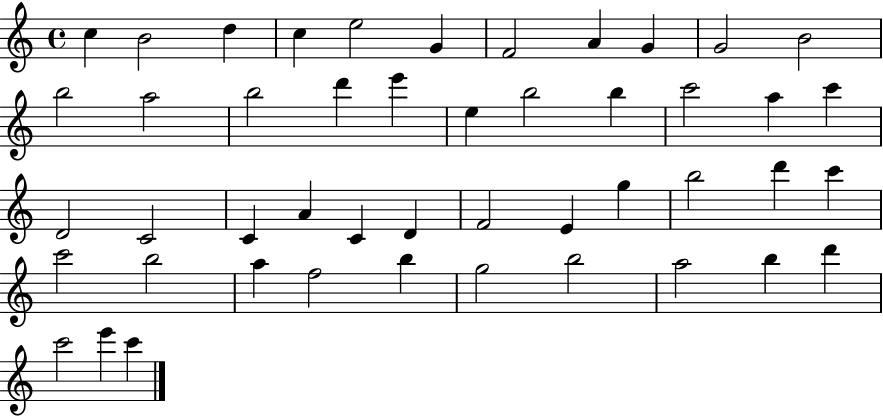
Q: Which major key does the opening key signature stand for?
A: C major